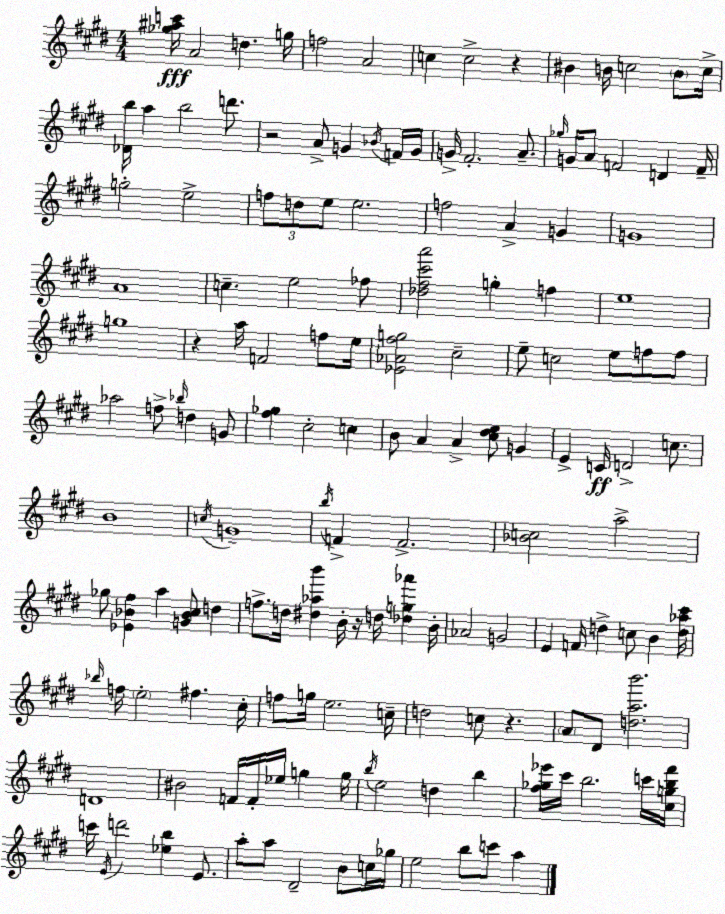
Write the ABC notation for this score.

X:1
T:
M:4/4
L:1/8
K:E
!fff![_g^a=c']/2 =A4 =d3 =g/2 | =f4 A4 | =c2 !accent!=c4 z2 | ^B2 =B/2 =c4 =B !accent!=c/2 |
[_Db]/2 a2 b4 =d'3/2 | z4 !accent!A =G2 {/_B/2} =F/2 =G/2 | !accent!=G/2 .F6 !tenuto!A3/2 | {_g/2} =G/2 A =F4 =D2 !tenuto!=F/2 |
.=g4 !accent!e4 | (3=f =d e e6 | =f4 !accent!A2 =G2 | =G8 |
A8 | !tenuto!=c3 e4 _f | [_dfc'a']4 .=g2 =f2 | e8 |
=g8 | z2 a/2 =F4 =f e/2 | [_E_Af=g]4 !tenuto!c4 | !tenuto!e =c4 e =f =f |
_a4 !accent!=f {_b/2} =d2 =G | [f_g]2 .c4 =c2 | B A2 !accent!A2 [cde] =G2 | !accent!E2 !ff!=C/2 !accent!=D4 =c3/2 |
B8 | {/=c/2} !tenuto!=G8 | {/b/2} !accent!=F2 !accent!=F6 | [_B=c]4 !accent!a4 |
_g [_E_Bf]2 a2 [=G_Bc] =d2 | !accent!=f3/2 =d/2 [^d_ab']2 .B/2 z/2 =d/2 [_d=g_a']2 .B/2 | _A4 =G4 | E2 =F/2 !accent!=d2 =c B2 [=d_a^c']/2 |
{_b/2} =f/2 .e4 ^f3 .c/2 | =f =g/2 e6 !tenuto!=c/2 | =d4 =c z3 | A D [=dab']6 |
=D8 | ^B4 =F/2 .=F/2 _e/2 =g2 =g/2 | {/b/2} e4 =d2 b2 | [f_g_e']/2 c'/2 b6 =c'/2 [^c=gbf']/2 |
=c'/2 {/E/2} =d'4 [_eb]2 =E3/2 | .a a !tenuto!D4 B =c/2 _g/2 | e4 b =c' a2 |]